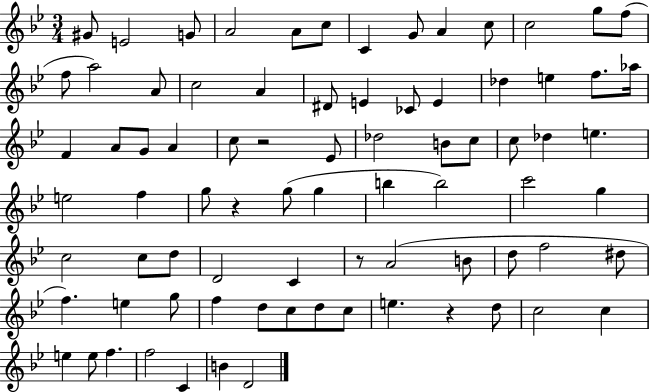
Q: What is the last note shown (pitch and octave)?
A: D4